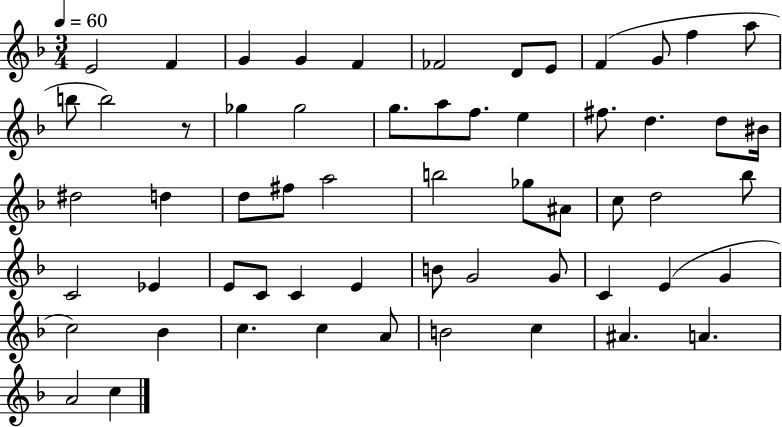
X:1
T:
M:3/4
L:1/8
Q:1/4=60
K:F
E4 F2 | G2 G2 F2 | _F4 D E | (F2 G f2 a |
=b =b4) z | _g2 _g4 | g3/2 a f3/2 e2 | ^f3/2 d3 d ^B/2 |
^d4 =d2 | d ^f a4 | =b4 _g ^A | c d4 b |
C4 _E2 | E C C2 E2 | =B G4 G | C2 (E2 G2 |
c4) B2 | c3 c2 A | =B4 c2 | ^A3 =A3 |
A4 c2 |]